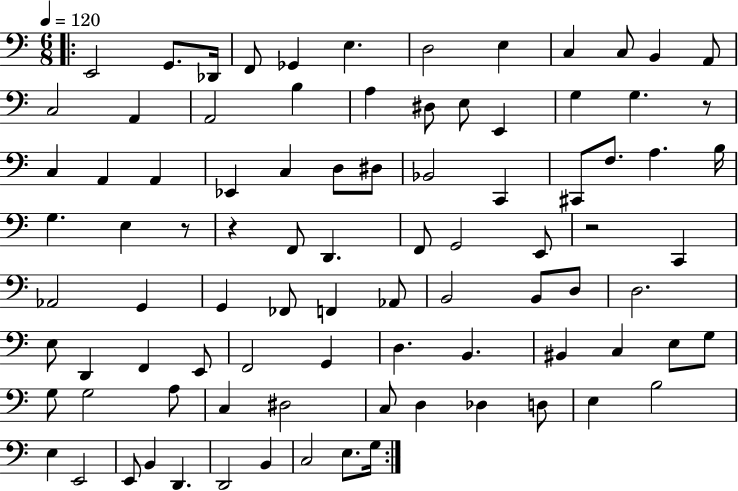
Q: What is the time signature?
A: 6/8